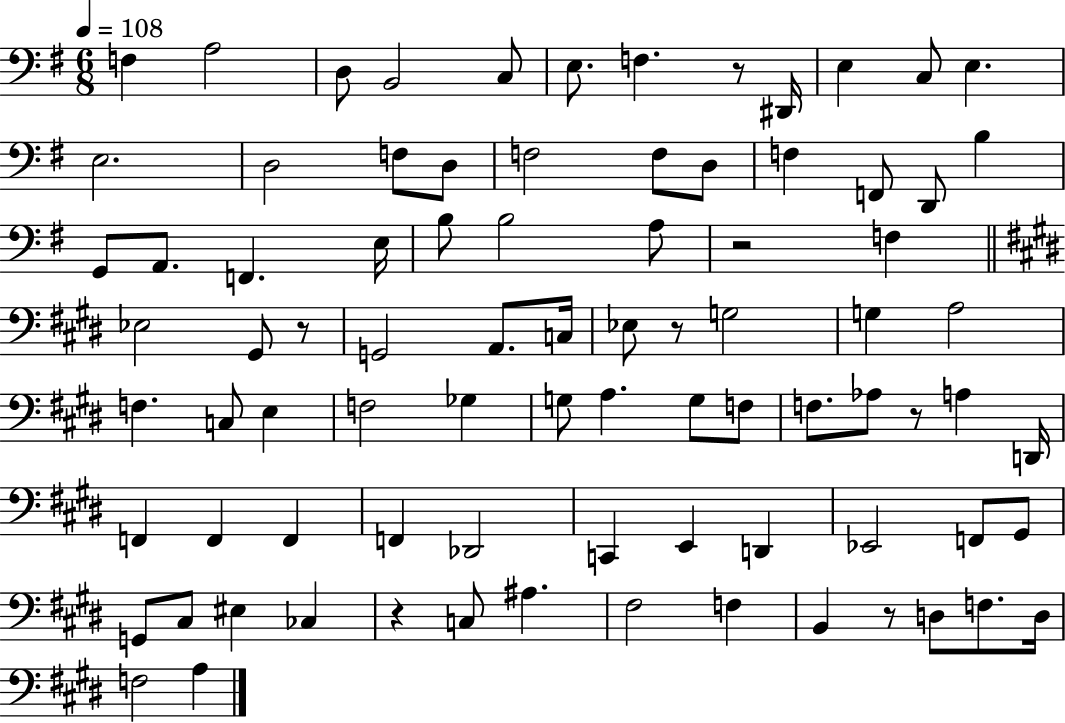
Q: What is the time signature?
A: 6/8